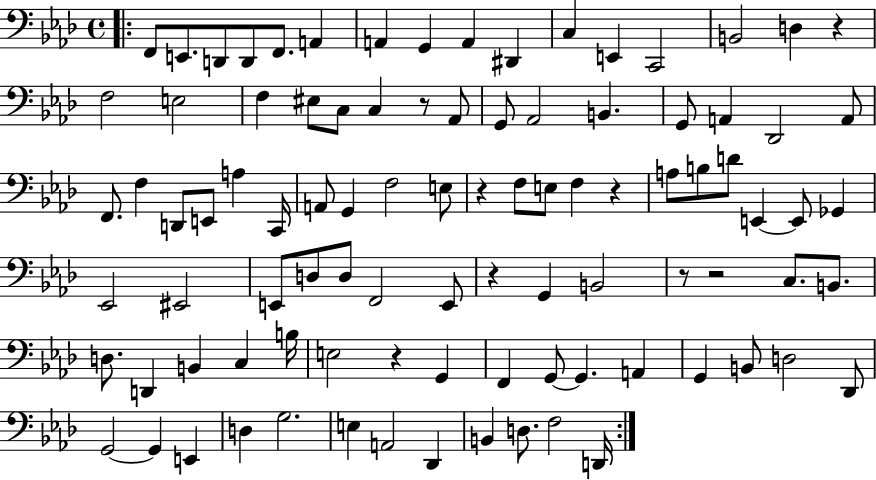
{
  \clef bass
  \time 4/4
  \defaultTimeSignature
  \key aes \major
  \repeat volta 2 { \bar ".|:" f,8 e,8. d,8 d,8 f,8. a,4 | a,4 g,4 a,4 dis,4 | c4 e,4 c,2 | b,2 d4 r4 | \break f2 e2 | f4 eis8 c8 c4 r8 aes,8 | g,8 aes,2 b,4. | g,8 a,4 des,2 a,8 | \break f,8. f4 d,8 e,8 a4 c,16 | a,8 g,4 f2 e8 | r4 f8 e8 f4 r4 | a8 b8 d'8 e,4~ e,8 ges,4 | \break ees,2 eis,2 | e,8 d8 d8 f,2 e,8 | r4 g,4 b,2 | r8 r2 c8. b,8. | \break d8. d,4 b,4 c4 b16 | e2 r4 g,4 | f,4 g,8~ g,4. a,4 | g,4 b,8 d2 des,8 | \break g,2~ g,4 e,4 | d4 g2. | e4 a,2 des,4 | b,4 d8. f2 d,16 | \break }
}